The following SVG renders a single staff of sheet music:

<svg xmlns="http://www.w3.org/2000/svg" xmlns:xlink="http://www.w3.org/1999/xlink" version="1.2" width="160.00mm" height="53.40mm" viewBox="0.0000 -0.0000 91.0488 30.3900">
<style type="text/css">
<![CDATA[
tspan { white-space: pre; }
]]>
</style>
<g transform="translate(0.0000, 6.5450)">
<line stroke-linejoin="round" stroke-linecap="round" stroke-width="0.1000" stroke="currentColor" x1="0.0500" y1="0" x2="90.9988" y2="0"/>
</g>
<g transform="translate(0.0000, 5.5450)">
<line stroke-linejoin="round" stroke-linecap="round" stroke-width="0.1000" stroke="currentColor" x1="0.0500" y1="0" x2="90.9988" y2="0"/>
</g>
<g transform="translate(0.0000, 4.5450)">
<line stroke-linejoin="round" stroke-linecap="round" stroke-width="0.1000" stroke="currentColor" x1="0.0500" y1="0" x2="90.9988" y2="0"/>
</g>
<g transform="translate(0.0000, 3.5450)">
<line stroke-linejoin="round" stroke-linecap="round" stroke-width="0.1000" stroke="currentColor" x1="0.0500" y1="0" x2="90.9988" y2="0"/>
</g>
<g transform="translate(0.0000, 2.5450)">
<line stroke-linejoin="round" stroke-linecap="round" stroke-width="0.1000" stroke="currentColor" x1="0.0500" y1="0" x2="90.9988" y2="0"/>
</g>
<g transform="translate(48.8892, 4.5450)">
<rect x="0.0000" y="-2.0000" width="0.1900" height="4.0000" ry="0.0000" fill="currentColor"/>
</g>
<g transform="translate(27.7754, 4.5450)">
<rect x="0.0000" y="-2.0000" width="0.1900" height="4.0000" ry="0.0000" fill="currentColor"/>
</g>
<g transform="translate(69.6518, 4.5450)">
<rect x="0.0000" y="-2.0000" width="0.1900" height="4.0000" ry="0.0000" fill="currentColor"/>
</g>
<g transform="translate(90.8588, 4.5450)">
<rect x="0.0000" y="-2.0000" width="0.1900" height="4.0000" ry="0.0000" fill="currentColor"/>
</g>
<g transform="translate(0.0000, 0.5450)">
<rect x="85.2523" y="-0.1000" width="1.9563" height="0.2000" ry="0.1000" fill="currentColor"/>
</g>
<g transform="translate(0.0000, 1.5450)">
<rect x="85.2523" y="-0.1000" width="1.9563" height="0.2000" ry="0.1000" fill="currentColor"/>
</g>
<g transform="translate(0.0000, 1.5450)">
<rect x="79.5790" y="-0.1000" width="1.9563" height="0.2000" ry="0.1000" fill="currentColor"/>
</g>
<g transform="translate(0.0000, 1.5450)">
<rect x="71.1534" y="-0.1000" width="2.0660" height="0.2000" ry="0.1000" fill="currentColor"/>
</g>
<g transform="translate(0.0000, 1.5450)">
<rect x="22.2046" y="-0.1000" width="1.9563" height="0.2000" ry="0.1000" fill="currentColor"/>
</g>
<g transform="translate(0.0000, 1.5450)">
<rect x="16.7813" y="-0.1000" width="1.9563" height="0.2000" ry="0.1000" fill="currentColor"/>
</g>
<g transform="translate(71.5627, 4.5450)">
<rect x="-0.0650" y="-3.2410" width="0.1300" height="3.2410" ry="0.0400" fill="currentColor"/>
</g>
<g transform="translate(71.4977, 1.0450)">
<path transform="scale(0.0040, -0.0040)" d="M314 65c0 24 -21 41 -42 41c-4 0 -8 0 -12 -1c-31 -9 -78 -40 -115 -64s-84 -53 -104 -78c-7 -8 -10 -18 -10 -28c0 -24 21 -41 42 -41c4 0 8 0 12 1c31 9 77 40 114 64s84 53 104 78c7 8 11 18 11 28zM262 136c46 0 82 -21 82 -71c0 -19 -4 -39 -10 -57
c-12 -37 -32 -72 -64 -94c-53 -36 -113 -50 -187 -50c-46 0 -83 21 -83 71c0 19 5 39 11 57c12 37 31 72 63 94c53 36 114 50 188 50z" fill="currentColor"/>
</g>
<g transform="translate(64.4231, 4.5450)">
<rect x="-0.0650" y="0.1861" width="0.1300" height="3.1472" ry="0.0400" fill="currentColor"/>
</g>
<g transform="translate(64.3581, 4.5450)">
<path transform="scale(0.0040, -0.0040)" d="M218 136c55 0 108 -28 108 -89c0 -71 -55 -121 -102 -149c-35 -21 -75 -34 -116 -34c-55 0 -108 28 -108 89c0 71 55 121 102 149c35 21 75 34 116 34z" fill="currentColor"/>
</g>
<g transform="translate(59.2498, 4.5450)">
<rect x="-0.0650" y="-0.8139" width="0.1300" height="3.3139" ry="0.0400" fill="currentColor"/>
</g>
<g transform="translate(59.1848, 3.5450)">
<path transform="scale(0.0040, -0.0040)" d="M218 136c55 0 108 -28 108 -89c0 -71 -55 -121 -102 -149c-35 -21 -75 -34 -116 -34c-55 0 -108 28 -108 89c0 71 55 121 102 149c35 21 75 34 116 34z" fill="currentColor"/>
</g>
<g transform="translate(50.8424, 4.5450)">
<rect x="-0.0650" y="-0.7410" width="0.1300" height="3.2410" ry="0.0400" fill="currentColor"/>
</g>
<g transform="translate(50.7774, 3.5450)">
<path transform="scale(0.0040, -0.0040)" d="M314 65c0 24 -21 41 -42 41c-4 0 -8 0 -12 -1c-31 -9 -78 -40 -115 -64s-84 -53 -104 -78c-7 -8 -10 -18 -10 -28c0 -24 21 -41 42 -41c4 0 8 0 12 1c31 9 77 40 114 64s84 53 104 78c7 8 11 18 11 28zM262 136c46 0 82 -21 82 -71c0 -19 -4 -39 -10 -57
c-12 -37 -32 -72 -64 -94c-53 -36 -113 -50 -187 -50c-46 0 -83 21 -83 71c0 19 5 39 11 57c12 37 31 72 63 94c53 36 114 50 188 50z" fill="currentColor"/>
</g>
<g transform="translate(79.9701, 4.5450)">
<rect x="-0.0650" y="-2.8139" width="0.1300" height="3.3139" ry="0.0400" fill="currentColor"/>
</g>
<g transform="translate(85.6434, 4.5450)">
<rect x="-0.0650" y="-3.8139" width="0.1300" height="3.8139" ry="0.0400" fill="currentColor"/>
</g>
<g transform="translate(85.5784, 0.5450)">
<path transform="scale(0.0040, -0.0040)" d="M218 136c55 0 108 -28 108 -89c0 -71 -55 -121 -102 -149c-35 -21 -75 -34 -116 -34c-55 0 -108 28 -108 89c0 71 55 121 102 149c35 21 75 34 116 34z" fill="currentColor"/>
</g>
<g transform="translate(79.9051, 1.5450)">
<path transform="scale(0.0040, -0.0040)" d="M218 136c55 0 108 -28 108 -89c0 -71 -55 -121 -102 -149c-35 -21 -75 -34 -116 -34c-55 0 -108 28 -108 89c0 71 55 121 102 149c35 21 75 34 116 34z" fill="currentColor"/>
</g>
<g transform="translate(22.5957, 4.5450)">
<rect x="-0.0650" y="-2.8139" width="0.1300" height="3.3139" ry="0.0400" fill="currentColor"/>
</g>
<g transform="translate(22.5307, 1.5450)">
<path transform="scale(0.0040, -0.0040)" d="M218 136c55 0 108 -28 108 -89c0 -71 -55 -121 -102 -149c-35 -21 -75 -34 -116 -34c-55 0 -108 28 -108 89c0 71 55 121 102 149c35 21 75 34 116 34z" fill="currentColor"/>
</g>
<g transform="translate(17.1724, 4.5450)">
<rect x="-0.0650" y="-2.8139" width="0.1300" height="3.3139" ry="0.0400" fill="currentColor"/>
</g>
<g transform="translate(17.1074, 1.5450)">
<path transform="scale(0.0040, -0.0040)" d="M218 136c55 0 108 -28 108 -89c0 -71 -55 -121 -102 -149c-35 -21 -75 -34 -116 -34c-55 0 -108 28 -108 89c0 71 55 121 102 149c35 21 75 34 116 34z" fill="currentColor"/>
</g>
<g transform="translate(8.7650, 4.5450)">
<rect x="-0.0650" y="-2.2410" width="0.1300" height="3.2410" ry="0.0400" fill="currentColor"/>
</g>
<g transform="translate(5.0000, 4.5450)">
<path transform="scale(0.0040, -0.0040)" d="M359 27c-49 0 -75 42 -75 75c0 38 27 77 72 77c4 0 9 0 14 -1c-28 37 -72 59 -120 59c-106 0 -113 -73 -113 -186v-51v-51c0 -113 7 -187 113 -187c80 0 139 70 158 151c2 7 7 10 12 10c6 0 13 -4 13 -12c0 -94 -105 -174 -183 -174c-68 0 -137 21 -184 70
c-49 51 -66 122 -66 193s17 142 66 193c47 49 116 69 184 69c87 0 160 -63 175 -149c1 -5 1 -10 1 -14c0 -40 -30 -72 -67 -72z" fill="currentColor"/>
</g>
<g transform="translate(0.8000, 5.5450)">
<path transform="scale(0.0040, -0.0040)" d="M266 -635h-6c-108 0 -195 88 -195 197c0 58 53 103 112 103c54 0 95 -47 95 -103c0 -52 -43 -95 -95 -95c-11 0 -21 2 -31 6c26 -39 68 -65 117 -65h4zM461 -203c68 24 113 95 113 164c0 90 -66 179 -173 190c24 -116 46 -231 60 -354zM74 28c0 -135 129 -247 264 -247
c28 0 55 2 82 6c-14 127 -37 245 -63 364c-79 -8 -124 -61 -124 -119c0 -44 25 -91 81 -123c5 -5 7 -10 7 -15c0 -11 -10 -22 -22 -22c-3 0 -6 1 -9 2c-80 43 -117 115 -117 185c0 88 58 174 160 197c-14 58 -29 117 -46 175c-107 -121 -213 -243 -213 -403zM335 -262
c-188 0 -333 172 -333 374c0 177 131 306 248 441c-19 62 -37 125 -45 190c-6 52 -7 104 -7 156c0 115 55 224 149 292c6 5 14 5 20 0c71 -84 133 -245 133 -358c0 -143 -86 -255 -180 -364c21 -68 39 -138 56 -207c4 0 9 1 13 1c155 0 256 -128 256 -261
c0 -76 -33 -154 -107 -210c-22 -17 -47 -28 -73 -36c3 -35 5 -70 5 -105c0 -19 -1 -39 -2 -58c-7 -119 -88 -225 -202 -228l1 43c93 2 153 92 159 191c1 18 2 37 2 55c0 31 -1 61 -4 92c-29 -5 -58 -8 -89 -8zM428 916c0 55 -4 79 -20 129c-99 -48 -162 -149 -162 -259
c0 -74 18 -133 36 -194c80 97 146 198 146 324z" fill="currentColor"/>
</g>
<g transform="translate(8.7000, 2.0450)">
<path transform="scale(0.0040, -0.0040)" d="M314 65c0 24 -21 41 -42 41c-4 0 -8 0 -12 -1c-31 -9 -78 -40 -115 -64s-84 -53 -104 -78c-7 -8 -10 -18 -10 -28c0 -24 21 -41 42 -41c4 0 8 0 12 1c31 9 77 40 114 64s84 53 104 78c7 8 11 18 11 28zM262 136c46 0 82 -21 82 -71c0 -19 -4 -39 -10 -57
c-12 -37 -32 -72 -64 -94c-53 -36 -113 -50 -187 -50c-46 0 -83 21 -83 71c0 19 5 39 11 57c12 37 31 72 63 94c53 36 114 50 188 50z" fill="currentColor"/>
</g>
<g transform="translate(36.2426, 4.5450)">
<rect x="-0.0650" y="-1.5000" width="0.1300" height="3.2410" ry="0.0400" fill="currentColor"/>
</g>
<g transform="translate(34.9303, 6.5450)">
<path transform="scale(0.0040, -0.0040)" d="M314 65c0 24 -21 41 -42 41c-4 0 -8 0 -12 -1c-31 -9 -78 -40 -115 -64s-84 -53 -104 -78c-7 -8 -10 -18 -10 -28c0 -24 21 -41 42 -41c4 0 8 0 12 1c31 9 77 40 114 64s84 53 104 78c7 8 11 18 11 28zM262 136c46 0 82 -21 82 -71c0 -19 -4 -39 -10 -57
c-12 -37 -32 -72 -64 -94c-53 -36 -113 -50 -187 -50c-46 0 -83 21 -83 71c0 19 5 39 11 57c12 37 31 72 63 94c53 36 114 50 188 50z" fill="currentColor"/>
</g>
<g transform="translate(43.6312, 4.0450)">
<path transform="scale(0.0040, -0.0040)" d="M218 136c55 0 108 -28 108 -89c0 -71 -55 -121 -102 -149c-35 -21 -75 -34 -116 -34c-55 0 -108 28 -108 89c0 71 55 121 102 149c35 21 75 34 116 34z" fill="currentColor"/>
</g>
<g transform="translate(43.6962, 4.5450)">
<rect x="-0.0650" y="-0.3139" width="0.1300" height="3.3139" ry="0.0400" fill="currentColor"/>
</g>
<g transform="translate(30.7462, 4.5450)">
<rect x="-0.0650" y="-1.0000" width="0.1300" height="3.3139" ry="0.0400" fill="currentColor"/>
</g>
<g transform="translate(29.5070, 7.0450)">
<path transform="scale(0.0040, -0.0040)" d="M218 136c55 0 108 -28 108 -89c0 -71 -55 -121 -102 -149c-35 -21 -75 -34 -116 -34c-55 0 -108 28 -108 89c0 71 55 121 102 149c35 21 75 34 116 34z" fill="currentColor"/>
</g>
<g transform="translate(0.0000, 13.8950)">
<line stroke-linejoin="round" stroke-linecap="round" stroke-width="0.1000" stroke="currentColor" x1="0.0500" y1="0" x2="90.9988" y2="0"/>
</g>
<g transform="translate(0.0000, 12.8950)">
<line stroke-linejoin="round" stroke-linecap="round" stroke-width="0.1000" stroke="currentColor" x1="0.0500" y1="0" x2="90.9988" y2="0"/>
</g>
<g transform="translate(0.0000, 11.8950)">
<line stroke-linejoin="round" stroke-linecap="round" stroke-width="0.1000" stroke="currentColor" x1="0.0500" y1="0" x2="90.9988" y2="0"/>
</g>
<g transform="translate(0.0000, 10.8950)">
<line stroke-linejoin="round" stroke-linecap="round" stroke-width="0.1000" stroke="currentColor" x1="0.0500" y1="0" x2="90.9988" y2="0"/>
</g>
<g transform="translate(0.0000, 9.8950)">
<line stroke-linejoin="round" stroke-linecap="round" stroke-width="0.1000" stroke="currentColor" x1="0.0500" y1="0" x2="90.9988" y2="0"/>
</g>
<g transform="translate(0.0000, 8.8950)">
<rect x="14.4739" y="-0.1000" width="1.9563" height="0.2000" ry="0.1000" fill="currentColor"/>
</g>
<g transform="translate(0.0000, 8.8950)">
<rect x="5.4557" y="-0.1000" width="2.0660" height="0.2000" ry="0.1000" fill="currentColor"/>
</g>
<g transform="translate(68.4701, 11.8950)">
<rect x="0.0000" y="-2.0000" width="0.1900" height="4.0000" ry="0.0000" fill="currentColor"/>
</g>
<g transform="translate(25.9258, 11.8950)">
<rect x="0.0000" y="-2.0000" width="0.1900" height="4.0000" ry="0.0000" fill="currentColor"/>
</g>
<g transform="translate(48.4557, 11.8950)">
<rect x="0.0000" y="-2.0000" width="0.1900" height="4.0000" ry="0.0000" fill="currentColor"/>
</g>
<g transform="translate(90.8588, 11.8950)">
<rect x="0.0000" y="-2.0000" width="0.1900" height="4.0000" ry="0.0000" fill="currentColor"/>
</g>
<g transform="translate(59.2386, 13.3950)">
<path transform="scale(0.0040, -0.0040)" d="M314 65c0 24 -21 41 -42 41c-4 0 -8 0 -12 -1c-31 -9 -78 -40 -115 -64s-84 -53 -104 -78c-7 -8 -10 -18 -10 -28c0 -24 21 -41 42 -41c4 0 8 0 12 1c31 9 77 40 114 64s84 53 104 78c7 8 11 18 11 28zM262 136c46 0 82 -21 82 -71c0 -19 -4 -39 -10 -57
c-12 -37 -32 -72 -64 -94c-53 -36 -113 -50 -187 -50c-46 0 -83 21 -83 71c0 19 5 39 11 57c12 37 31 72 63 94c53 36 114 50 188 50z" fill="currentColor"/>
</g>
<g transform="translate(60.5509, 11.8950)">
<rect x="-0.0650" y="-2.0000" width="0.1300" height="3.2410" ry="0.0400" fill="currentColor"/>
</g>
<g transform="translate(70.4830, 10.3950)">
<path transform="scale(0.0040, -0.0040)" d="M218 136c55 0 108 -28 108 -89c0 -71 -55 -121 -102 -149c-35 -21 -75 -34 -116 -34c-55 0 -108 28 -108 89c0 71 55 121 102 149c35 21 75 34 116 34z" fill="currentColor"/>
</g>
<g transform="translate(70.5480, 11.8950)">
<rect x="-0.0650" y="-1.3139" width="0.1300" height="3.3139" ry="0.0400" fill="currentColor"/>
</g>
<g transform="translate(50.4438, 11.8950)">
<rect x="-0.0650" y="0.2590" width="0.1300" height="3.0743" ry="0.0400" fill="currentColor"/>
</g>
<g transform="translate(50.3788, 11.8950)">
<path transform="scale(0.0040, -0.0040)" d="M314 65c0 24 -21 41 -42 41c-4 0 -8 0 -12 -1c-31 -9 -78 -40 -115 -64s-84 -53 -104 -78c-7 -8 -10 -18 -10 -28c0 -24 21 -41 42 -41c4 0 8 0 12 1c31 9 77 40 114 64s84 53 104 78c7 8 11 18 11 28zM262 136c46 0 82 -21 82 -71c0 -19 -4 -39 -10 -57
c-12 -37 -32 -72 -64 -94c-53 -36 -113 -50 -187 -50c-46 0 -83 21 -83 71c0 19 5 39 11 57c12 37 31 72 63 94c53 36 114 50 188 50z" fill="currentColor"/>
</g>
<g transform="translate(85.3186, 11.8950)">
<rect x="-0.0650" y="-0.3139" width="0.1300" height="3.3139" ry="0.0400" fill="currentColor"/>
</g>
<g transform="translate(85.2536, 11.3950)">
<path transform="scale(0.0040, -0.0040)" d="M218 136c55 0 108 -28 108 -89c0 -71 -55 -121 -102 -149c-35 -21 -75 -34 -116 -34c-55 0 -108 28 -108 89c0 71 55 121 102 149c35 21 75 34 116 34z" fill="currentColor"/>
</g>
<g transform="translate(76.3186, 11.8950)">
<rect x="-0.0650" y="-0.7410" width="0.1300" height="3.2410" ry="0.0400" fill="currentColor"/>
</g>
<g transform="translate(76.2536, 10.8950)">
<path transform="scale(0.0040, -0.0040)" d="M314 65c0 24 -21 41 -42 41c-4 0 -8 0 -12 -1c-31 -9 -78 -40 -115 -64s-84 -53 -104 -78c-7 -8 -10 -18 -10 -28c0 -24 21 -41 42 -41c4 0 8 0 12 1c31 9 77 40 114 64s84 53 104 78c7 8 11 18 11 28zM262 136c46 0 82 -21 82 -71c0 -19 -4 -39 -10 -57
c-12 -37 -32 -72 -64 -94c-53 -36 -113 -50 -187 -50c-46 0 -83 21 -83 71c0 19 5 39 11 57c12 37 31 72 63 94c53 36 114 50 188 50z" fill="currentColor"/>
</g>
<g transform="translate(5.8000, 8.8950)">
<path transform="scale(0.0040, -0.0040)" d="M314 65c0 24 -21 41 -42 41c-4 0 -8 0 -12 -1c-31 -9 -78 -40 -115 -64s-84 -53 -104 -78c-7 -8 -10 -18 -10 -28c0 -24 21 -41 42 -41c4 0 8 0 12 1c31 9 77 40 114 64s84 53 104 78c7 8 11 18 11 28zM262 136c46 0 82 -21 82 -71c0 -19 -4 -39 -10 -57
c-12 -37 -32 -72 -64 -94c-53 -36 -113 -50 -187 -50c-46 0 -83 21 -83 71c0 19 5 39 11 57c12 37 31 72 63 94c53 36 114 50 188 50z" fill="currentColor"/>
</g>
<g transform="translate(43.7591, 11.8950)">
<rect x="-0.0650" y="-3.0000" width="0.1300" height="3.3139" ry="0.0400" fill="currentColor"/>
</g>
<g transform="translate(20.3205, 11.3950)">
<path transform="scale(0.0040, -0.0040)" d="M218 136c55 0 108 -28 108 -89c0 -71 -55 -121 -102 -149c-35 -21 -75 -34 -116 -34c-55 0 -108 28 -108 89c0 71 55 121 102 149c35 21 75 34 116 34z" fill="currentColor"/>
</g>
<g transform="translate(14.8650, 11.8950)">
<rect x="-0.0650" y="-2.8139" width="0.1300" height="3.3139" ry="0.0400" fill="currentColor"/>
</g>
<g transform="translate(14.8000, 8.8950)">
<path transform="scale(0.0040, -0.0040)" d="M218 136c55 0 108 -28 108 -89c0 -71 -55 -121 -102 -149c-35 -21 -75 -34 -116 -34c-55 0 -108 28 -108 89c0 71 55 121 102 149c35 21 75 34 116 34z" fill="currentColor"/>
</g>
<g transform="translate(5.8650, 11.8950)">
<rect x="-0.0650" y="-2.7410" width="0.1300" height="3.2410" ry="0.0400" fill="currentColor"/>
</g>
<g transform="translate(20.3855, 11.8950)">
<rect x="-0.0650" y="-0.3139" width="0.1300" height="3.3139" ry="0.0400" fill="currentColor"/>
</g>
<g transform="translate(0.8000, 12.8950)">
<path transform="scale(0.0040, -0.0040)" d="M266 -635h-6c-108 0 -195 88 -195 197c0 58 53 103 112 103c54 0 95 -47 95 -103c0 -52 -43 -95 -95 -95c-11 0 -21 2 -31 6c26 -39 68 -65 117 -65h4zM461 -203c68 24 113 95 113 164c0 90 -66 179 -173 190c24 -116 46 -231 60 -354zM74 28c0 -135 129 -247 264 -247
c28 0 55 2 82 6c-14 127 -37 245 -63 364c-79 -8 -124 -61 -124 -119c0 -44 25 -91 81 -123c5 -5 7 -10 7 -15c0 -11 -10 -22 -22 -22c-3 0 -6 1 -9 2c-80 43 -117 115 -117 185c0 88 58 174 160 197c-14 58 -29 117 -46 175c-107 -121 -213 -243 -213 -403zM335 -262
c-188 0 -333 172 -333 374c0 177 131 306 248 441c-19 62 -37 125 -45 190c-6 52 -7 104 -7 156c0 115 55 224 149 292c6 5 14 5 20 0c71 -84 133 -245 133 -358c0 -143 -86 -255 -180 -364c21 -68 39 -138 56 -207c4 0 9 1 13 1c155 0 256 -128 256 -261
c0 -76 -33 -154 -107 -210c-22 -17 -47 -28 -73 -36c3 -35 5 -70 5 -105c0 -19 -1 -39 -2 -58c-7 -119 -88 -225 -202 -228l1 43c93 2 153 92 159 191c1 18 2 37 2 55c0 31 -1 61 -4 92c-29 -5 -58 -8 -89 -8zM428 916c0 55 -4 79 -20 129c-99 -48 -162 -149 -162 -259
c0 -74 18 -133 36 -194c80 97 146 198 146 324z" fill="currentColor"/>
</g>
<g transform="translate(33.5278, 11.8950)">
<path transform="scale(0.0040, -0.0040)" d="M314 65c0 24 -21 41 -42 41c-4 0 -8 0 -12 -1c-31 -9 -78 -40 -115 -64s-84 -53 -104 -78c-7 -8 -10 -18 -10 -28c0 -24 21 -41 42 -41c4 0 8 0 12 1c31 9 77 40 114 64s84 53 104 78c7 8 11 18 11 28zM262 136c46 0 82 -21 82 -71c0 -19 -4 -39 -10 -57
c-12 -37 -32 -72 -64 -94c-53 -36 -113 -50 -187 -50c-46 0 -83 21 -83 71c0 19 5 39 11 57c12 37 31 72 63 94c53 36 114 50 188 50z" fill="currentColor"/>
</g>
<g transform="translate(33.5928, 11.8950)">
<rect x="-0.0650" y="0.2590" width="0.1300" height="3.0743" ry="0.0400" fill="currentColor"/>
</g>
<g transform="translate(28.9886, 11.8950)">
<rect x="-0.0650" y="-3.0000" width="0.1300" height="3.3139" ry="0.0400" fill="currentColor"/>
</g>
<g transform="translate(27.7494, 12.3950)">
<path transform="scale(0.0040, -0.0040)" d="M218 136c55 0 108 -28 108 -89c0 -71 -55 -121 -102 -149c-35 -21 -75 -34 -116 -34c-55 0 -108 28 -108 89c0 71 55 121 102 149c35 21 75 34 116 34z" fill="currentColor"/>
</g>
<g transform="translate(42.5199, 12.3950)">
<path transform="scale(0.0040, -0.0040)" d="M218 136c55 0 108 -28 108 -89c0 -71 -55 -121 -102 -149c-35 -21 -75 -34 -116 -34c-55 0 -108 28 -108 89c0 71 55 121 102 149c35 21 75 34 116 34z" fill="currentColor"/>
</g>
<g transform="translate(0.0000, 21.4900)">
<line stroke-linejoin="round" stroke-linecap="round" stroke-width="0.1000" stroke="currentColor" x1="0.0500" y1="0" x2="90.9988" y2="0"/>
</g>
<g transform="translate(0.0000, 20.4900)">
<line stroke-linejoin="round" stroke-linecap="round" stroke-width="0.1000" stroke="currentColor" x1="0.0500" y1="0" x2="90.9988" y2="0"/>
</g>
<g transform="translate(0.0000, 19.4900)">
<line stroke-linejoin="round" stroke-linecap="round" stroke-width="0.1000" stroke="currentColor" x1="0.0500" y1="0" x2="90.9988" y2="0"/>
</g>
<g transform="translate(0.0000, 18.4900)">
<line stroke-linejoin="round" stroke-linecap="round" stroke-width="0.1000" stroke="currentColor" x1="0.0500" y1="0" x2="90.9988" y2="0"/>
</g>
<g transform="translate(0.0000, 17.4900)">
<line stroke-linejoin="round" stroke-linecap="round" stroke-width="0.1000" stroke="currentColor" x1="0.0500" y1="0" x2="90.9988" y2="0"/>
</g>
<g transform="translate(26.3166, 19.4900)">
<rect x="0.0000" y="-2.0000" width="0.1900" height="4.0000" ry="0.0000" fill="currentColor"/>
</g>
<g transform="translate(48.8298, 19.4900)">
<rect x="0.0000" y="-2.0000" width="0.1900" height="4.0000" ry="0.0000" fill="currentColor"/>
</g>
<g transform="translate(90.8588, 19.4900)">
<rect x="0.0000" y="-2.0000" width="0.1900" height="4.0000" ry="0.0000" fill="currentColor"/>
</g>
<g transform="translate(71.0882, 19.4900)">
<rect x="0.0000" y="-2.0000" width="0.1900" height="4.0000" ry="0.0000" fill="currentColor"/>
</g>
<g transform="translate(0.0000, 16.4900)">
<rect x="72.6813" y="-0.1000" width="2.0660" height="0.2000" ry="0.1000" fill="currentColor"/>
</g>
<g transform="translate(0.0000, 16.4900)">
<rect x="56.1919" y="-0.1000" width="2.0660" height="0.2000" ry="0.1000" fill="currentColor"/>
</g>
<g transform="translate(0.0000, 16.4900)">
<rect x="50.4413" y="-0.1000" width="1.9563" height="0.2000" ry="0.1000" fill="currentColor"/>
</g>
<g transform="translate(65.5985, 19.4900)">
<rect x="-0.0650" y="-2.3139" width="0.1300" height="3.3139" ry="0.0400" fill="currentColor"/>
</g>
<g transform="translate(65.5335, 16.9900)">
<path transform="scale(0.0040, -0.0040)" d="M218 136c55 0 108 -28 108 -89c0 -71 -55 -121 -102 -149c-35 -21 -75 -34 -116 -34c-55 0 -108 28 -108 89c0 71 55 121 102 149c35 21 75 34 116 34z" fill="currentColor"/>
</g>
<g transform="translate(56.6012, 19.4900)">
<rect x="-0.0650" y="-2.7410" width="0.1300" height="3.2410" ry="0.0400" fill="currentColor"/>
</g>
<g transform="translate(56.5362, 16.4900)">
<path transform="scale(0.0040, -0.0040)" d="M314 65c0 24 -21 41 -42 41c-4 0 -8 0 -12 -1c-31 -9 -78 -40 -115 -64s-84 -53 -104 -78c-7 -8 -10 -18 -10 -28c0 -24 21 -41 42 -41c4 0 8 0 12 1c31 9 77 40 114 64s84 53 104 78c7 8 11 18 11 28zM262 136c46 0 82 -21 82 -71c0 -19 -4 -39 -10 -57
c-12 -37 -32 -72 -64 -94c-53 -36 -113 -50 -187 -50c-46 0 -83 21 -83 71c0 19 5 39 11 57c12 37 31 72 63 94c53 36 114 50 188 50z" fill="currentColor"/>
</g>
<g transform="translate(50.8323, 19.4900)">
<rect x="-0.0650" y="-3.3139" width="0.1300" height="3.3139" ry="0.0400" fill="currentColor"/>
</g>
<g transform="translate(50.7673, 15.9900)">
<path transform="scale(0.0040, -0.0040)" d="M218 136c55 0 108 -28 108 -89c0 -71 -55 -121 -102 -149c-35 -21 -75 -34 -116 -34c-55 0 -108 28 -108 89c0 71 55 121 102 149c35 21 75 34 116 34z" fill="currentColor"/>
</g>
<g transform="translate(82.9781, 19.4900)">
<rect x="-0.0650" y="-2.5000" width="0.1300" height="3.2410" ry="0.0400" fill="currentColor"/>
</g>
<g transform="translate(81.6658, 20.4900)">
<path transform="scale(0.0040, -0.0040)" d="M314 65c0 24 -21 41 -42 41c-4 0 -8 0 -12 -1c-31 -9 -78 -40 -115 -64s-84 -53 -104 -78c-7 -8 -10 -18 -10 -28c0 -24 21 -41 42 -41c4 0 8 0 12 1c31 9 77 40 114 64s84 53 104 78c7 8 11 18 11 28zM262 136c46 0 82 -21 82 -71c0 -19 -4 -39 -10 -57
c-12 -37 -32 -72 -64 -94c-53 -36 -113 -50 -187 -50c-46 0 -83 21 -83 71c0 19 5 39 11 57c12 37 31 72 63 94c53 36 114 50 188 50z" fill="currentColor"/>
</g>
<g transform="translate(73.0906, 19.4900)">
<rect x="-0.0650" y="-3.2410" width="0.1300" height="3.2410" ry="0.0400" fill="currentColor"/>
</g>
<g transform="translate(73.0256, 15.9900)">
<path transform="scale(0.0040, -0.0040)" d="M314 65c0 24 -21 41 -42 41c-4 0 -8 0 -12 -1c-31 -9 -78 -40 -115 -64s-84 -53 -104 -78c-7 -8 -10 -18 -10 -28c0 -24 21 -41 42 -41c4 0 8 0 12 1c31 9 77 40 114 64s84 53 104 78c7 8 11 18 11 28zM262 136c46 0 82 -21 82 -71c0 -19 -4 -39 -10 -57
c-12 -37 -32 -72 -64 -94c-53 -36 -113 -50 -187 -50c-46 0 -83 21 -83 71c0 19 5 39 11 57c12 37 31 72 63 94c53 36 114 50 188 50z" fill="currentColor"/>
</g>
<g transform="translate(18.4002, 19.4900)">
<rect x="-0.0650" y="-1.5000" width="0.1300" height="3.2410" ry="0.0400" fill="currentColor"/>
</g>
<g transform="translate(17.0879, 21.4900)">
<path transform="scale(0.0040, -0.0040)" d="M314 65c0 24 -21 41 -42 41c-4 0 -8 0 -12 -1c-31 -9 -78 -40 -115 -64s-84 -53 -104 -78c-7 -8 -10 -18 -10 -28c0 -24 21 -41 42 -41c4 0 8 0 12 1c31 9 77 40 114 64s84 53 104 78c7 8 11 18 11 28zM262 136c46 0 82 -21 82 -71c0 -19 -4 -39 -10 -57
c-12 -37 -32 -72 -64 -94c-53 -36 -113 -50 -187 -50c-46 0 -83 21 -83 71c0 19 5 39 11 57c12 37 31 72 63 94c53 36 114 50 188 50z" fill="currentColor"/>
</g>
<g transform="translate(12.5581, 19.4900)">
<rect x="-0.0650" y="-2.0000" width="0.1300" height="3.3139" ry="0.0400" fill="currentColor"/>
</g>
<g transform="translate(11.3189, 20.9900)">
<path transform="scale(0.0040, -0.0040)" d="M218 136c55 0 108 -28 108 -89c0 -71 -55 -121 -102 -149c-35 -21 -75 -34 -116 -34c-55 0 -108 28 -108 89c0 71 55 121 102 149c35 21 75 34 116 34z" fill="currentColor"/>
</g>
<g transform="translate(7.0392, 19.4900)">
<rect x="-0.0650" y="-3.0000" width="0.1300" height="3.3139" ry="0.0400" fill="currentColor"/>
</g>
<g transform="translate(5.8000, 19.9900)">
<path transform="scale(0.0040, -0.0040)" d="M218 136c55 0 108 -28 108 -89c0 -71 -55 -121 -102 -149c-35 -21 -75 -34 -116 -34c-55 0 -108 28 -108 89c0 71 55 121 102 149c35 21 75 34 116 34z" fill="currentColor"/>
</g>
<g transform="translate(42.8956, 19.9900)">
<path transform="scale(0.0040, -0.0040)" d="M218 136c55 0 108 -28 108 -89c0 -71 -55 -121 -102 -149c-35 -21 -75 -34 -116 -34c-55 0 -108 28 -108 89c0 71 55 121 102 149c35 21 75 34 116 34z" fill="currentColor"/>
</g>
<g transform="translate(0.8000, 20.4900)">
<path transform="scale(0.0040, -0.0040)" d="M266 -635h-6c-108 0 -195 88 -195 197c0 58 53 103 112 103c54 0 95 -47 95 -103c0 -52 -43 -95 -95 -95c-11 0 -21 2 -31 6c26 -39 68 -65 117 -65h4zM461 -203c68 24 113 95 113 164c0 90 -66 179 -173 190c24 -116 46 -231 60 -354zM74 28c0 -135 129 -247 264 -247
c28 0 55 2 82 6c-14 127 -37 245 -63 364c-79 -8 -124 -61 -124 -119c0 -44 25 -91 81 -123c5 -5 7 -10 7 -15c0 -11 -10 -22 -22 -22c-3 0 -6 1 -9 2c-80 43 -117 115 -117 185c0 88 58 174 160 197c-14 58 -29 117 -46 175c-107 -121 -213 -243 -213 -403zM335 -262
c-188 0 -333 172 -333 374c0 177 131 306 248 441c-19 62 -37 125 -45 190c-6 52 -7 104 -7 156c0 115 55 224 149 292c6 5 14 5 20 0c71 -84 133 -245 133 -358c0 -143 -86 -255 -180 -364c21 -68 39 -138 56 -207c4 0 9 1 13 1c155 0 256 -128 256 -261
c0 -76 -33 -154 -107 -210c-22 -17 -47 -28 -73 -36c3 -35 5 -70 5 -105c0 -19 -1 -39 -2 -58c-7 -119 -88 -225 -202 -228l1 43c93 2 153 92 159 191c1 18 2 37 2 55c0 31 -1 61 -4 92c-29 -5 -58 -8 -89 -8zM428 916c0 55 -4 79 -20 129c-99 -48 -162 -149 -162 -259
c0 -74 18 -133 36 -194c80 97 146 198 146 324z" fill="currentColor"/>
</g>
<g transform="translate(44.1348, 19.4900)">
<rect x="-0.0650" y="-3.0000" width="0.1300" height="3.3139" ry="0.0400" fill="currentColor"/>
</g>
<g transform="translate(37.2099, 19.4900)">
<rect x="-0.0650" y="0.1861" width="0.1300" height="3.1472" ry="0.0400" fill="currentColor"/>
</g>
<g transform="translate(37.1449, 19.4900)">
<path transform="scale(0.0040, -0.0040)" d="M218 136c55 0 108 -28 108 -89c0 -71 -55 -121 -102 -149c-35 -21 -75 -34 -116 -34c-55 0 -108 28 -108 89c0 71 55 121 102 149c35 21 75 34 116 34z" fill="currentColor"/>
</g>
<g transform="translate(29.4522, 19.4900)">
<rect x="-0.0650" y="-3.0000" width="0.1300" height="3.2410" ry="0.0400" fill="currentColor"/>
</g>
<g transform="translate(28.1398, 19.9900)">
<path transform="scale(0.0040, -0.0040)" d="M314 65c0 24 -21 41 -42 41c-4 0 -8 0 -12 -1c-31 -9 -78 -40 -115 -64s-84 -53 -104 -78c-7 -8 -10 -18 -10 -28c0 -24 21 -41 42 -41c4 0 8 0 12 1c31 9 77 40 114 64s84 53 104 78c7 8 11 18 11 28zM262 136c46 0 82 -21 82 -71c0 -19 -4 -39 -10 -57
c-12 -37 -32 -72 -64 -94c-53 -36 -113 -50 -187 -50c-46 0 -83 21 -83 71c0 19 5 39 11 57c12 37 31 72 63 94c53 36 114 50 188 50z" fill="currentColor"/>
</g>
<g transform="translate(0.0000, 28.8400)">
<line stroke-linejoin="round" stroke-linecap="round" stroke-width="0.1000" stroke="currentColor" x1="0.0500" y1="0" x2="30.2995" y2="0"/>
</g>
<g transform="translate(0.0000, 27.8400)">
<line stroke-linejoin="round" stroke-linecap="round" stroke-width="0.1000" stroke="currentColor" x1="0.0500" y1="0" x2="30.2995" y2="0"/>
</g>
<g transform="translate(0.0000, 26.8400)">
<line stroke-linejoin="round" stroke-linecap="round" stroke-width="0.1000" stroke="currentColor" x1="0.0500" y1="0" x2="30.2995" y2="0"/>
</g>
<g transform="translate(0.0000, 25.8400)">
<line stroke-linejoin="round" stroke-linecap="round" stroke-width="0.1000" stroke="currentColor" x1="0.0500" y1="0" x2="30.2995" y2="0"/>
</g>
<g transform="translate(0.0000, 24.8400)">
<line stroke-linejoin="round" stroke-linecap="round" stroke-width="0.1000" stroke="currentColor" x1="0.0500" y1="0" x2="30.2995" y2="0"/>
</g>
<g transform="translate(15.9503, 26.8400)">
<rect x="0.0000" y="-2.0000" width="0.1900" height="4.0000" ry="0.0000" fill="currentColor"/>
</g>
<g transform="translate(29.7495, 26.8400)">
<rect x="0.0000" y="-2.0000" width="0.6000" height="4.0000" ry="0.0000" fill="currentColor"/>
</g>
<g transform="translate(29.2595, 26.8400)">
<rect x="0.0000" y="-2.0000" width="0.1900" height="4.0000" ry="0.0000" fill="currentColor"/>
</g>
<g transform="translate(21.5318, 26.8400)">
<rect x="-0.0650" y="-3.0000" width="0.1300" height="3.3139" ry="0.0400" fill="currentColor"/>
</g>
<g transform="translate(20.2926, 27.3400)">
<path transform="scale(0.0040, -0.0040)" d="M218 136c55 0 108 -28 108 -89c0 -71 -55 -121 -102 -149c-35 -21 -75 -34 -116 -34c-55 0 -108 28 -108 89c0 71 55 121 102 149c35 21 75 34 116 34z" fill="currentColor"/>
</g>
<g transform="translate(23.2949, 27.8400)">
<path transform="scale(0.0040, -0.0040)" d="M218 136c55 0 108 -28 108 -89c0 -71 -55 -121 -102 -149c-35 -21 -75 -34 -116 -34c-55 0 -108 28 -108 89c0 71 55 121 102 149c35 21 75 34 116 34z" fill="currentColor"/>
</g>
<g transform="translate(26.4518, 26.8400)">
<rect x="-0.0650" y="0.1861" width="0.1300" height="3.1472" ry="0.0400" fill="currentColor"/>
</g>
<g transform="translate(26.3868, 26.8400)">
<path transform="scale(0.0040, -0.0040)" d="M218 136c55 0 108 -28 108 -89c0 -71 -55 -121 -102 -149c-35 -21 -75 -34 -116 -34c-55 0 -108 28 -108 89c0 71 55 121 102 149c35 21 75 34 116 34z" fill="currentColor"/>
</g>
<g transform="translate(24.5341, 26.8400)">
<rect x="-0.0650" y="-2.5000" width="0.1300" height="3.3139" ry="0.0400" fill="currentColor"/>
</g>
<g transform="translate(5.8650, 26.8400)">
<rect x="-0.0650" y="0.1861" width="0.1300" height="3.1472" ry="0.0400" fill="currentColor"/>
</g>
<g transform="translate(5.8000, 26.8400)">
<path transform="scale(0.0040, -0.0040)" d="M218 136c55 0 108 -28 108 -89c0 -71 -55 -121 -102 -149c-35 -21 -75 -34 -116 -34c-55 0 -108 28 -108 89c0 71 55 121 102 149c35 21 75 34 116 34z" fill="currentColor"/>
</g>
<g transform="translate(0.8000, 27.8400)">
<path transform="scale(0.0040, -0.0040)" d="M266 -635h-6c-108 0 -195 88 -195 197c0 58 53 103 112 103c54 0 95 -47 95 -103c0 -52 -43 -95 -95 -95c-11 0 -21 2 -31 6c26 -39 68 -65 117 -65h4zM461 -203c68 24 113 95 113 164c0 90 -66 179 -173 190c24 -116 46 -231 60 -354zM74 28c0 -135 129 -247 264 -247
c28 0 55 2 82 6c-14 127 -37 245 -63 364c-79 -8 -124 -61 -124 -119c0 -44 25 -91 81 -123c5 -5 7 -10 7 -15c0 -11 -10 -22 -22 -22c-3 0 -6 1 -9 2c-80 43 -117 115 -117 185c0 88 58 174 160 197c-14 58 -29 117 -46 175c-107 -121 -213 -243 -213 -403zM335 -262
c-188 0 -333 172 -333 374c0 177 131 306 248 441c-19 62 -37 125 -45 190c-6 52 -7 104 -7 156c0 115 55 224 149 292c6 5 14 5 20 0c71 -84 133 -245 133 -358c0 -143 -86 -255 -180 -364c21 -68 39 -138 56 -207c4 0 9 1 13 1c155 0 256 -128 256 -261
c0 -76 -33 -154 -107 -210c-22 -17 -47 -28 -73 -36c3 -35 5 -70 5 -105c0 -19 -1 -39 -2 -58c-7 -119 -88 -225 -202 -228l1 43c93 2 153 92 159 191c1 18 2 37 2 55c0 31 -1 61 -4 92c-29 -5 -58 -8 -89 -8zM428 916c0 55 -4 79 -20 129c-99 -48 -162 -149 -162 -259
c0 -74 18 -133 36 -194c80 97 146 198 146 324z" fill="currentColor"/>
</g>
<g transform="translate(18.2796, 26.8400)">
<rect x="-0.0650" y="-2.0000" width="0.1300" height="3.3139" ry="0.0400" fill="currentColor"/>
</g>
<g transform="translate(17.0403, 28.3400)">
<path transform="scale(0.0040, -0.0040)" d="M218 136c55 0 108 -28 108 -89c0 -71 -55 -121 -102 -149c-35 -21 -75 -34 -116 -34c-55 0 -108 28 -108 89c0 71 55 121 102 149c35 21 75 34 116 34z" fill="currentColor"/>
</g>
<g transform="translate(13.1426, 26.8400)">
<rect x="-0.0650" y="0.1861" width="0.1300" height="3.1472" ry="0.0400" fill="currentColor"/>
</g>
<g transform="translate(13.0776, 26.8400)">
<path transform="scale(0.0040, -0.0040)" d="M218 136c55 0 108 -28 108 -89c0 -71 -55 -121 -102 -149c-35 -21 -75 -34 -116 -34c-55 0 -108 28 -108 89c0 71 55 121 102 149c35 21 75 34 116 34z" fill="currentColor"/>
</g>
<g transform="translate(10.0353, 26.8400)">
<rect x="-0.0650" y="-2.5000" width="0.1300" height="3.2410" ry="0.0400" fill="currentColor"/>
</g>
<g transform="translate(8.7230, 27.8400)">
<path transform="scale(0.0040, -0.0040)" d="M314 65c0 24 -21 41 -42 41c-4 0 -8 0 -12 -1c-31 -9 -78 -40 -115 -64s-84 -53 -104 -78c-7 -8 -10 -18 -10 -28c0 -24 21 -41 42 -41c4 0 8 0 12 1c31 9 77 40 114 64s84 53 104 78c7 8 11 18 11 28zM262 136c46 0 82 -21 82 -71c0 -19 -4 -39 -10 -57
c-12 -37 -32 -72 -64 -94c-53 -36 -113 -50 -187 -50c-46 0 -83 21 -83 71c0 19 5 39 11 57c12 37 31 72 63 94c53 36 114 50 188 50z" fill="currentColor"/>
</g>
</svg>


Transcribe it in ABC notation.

X:1
T:
M:C
L:1/8
K:C
g4 a2 a2 | D2 E4 c2 | d4 d2 B2 | b4 a2 c'2 |
a4 a2 c2 | A2 B4 A2 | B4 F4 | e2 d4 c2 |
A2 F2 E4 | A4 B2 A2 | b2 a4 g2 | b4 G4 |
B2 G4 B2 | F2 A2 G2 B2 |]